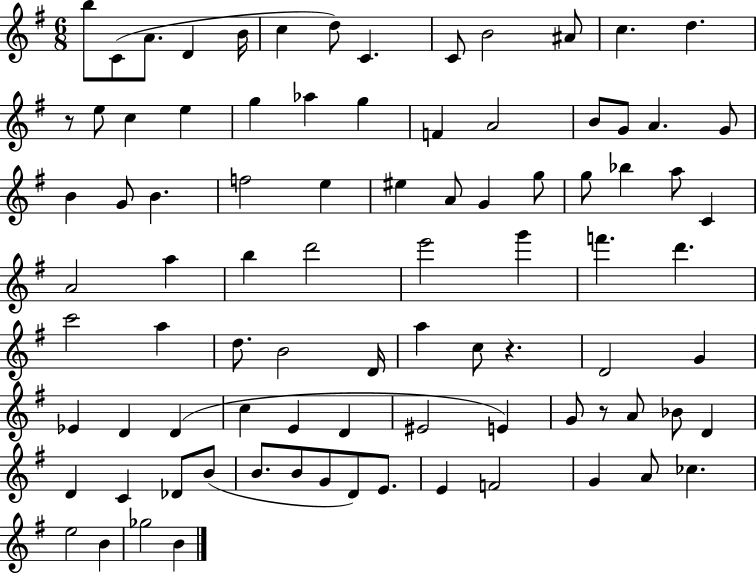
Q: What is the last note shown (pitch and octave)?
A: B4